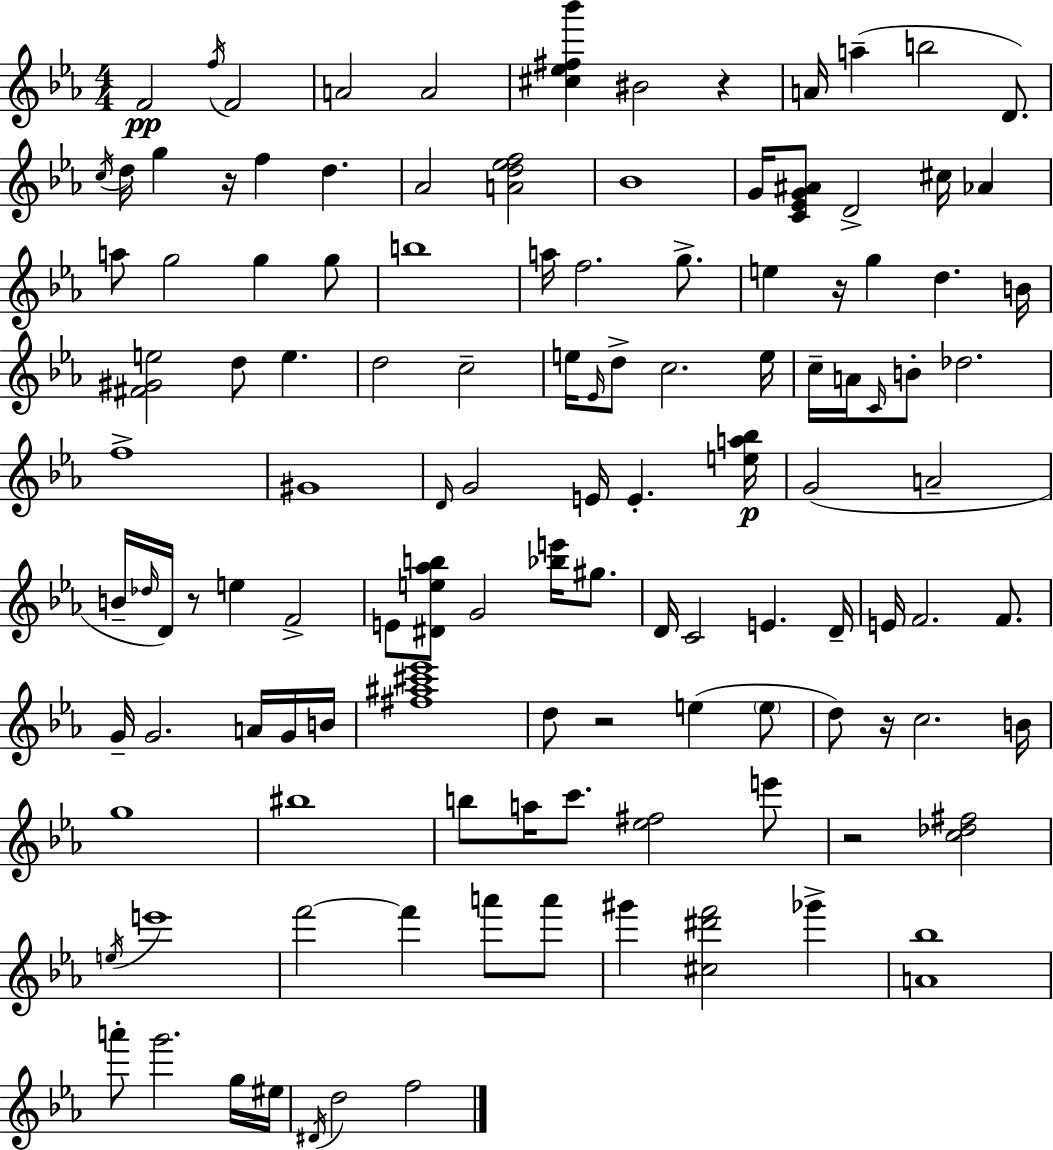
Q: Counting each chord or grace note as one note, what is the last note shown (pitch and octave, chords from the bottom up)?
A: F5